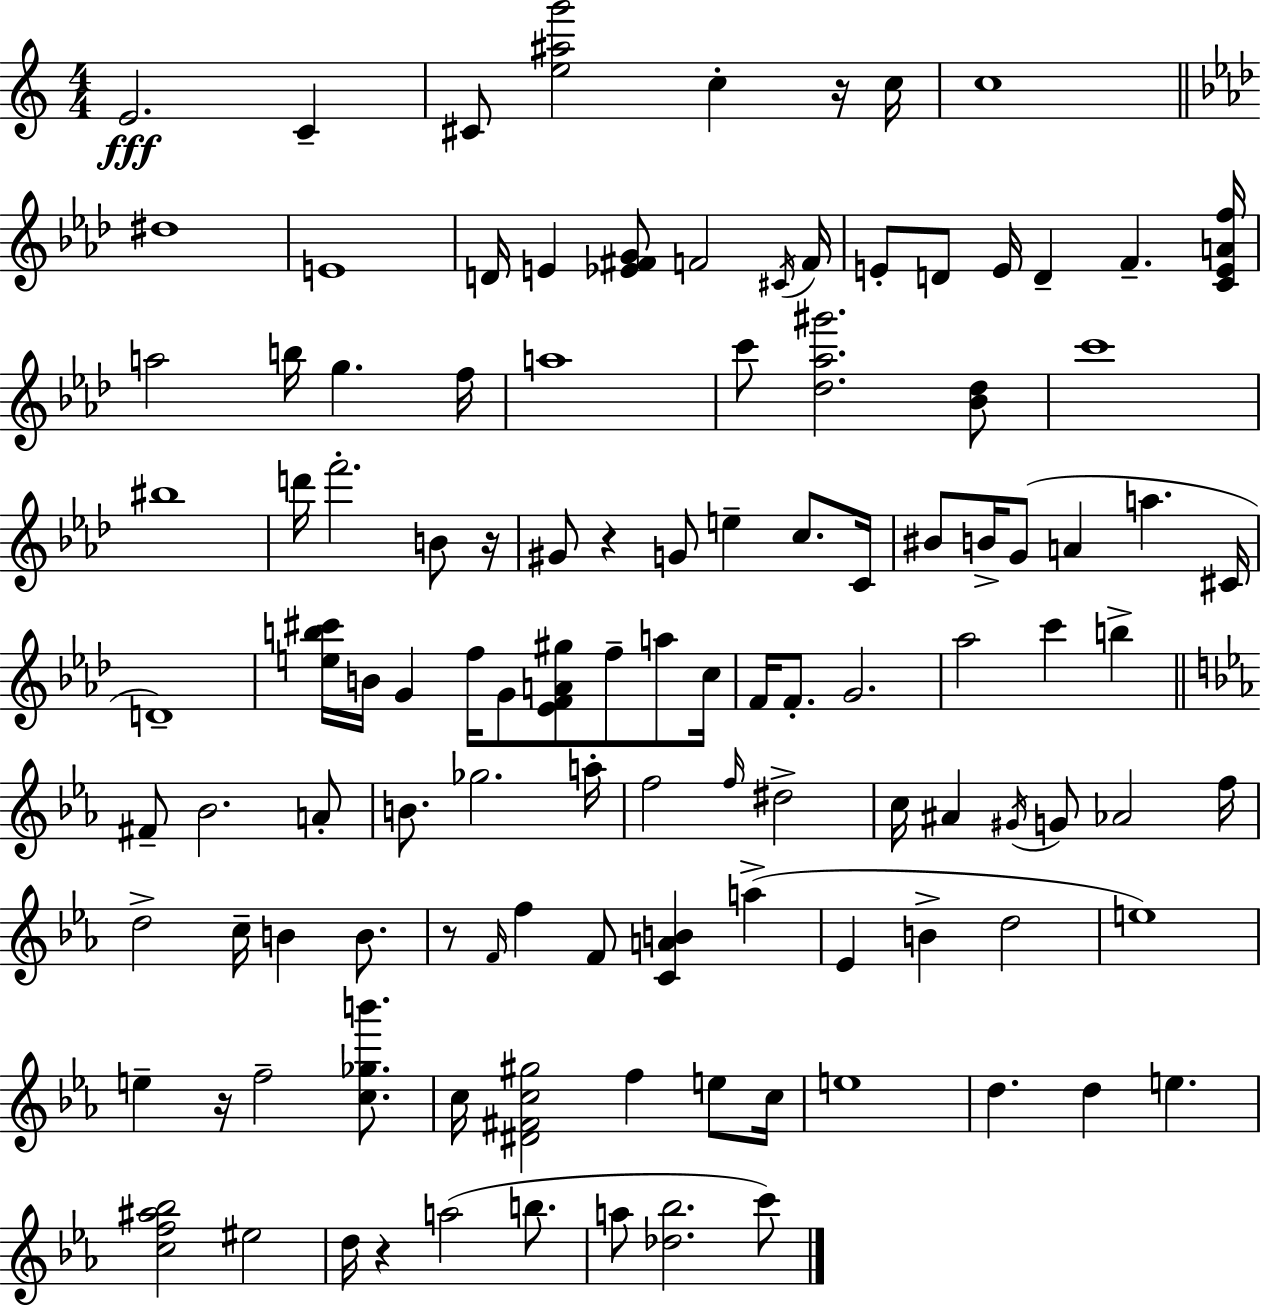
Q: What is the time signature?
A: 4/4